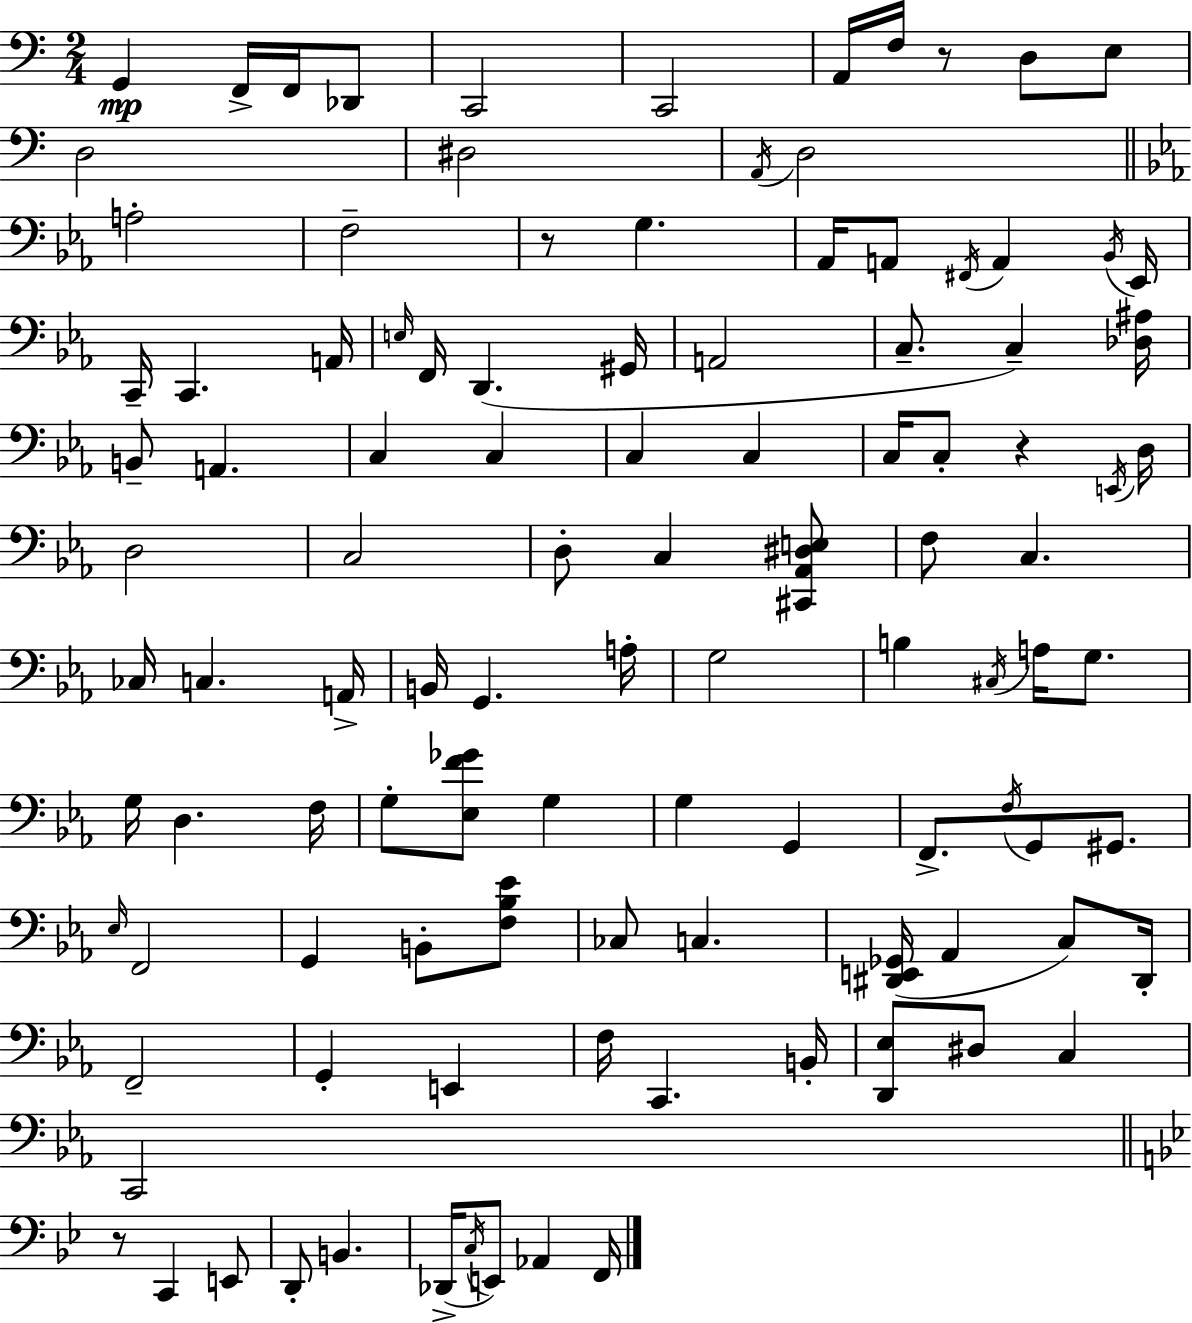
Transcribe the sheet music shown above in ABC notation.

X:1
T:
M:2/4
L:1/8
K:Am clef=bass
!mp!G,,2 !accent!F,,/2 F,,/2 _D,, | C,,4 | C,,4 | A,,/2 F,/2 z D, E, |
D,4 | ^D,4 | {/A,,/2} D,4 ||
K:Eb clef=bass
.=A,4 | !tenuto!F,4 | z G,3 | A,,/2 =A,, {/^F,,/2} =A,,2 {/B,,/2} E,,/2 |
!tenuto!C,,/2 C,,3 =A,,/2 | {=E,/2} F,,/2 (D,,3 ^G,,/2 | =A,,4 | !tenuto!C,3/2 !tenuto!C,2) [_D,^A,]/2 |
!tenuto!=B,, =A,,3 | C,2 C,2 | C,2 C,2 | C,/2 .C, z2 {/=E,,/2} D,/2 |
D,4 | C,4 | .D, C,2 [^C,,A,,^D,=E,] | F, C,3 |
_C,/2 =C,3 !accent!=A,,/2 | =B,,/2 G,,3 .=A,/2 | G,4 | =B,2 {/^C,/2} =A,/2 G,3/2 |
G,/2 D,3 F,/2 | .G, [E,F_G] =G,2 | G,2 G,,2 | !accent!F,,3/2 {/F,/2} G,, ^G,,3/2 |
{E,/2} F,,4 | G,,2 .=B,, [F,_B,E] | _C, =C,3 | ([^D,,=E,,_G,,]/2 A,,2 C,) .^D,,/2 |
!tenuto!F,,4 | .G,,2 =E,,2 | F,/2 C,,3 .=B,,/2 | [D,,E,] ^D, C,2 |
C,,4 ||
K:Bb clef=bass
z C,,2 =E,, | .D,, =B,,3 | (!accent!_D,,/2 {/C,/2} =E,,) _A,,2 F,,/2 |]